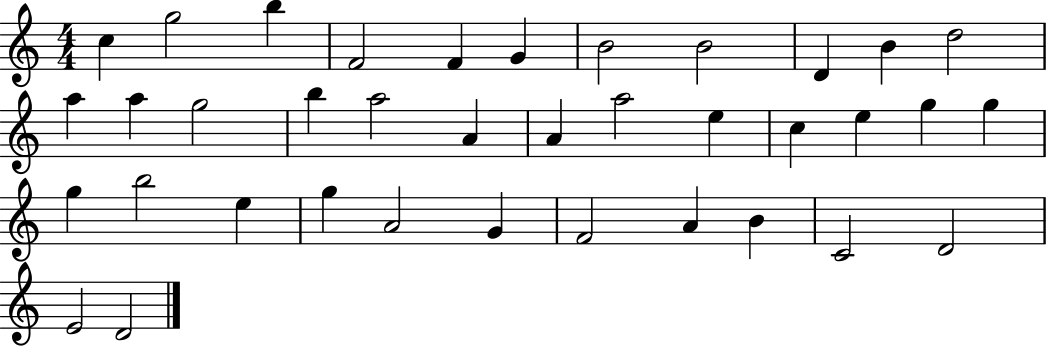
C5/q G5/h B5/q F4/h F4/q G4/q B4/h B4/h D4/q B4/q D5/h A5/q A5/q G5/h B5/q A5/h A4/q A4/q A5/h E5/q C5/q E5/q G5/q G5/q G5/q B5/h E5/q G5/q A4/h G4/q F4/h A4/q B4/q C4/h D4/h E4/h D4/h